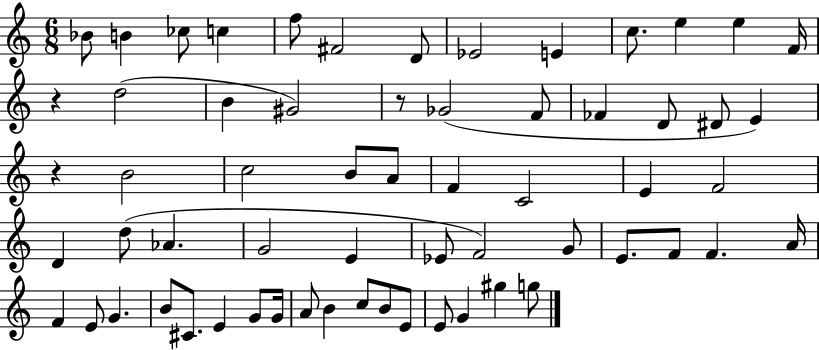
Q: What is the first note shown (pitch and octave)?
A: Bb4